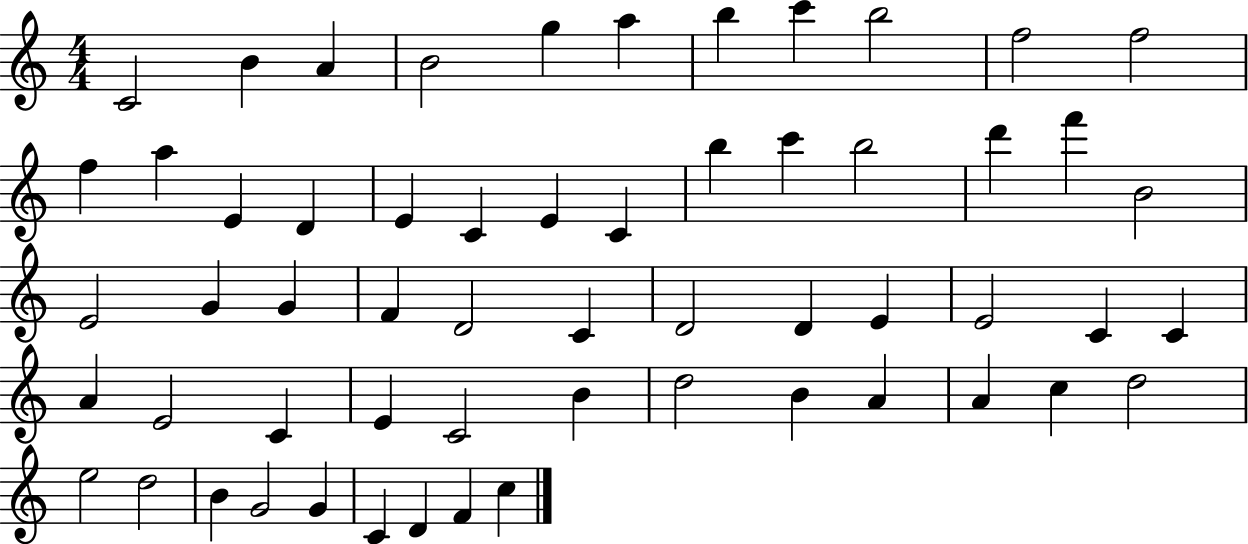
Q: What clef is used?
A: treble